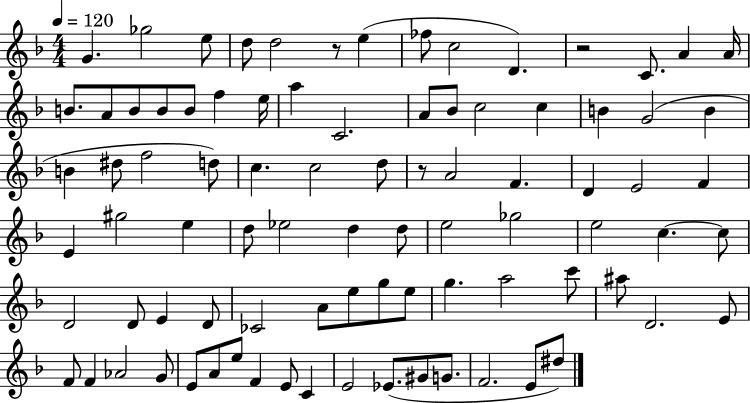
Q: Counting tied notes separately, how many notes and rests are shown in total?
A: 87